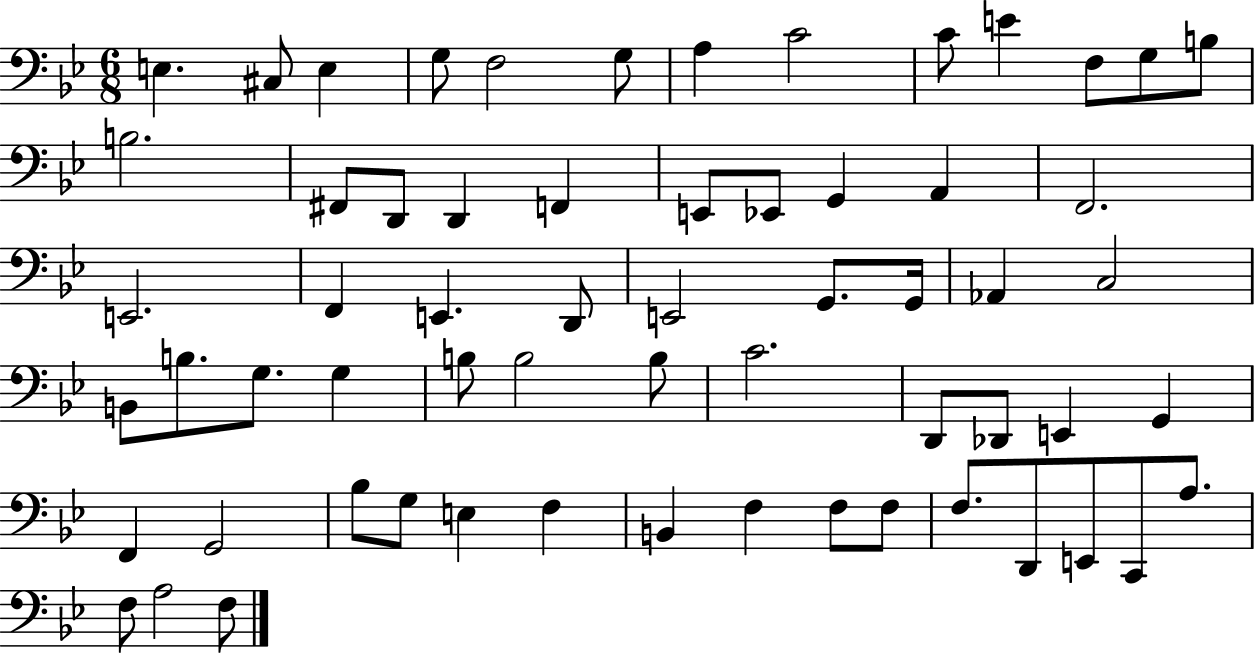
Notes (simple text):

E3/q. C#3/e E3/q G3/e F3/h G3/e A3/q C4/h C4/e E4/q F3/e G3/e B3/e B3/h. F#2/e D2/e D2/q F2/q E2/e Eb2/e G2/q A2/q F2/h. E2/h. F2/q E2/q. D2/e E2/h G2/e. G2/s Ab2/q C3/h B2/e B3/e. G3/e. G3/q B3/e B3/h B3/e C4/h. D2/e Db2/e E2/q G2/q F2/q G2/h Bb3/e G3/e E3/q F3/q B2/q F3/q F3/e F3/e F3/e. D2/e E2/e C2/e A3/e. F3/e A3/h F3/e